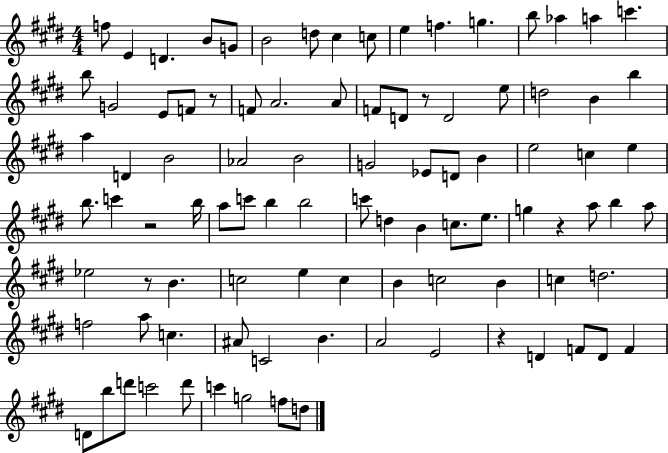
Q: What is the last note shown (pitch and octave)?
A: D5